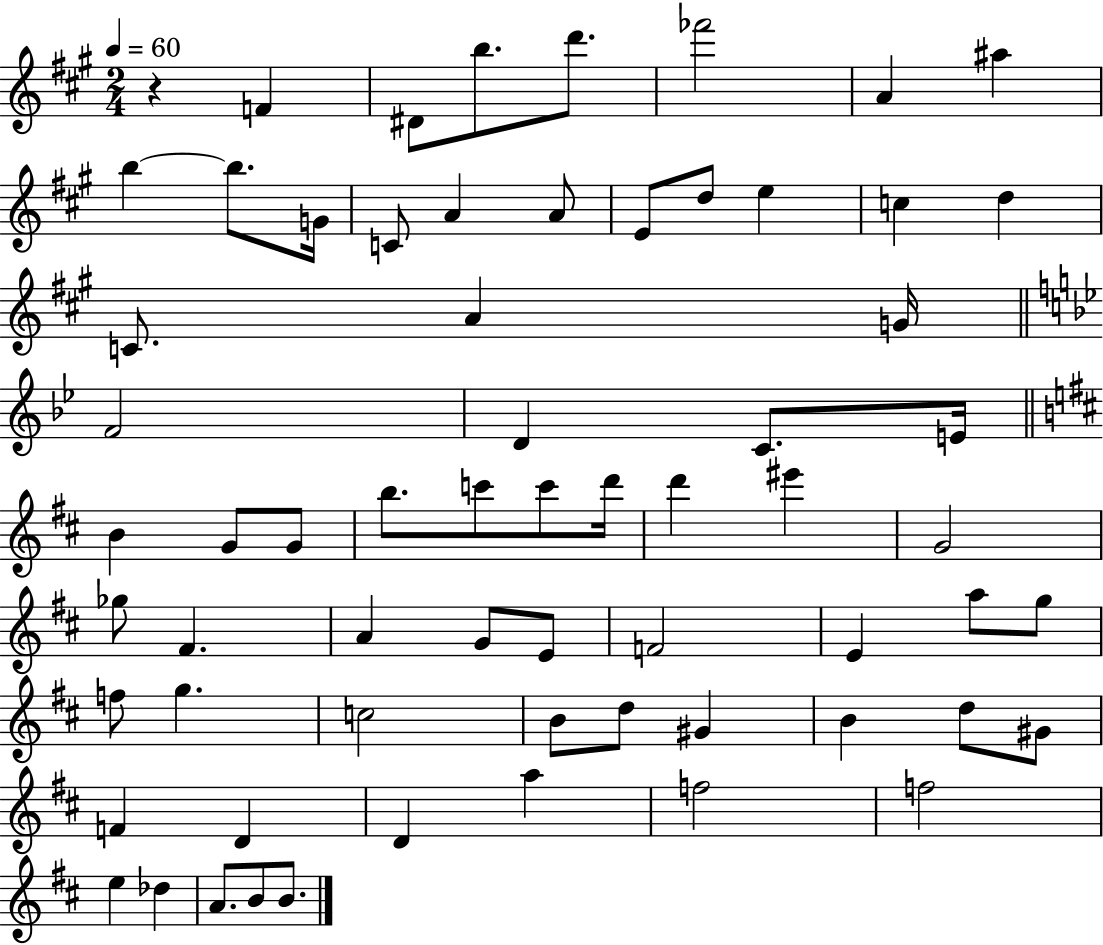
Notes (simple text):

R/q F4/q D#4/e B5/e. D6/e. Fb6/h A4/q A#5/q B5/q B5/e. G4/s C4/e A4/q A4/e E4/e D5/e E5/q C5/q D5/q C4/e. A4/q G4/s F4/h D4/q C4/e. E4/s B4/q G4/e G4/e B5/e. C6/e C6/e D6/s D6/q E#6/q G4/h Gb5/e F#4/q. A4/q G4/e E4/e F4/h E4/q A5/e G5/e F5/e G5/q. C5/h B4/e D5/e G#4/q B4/q D5/e G#4/e F4/q D4/q D4/q A5/q F5/h F5/h E5/q Db5/q A4/e. B4/e B4/e.